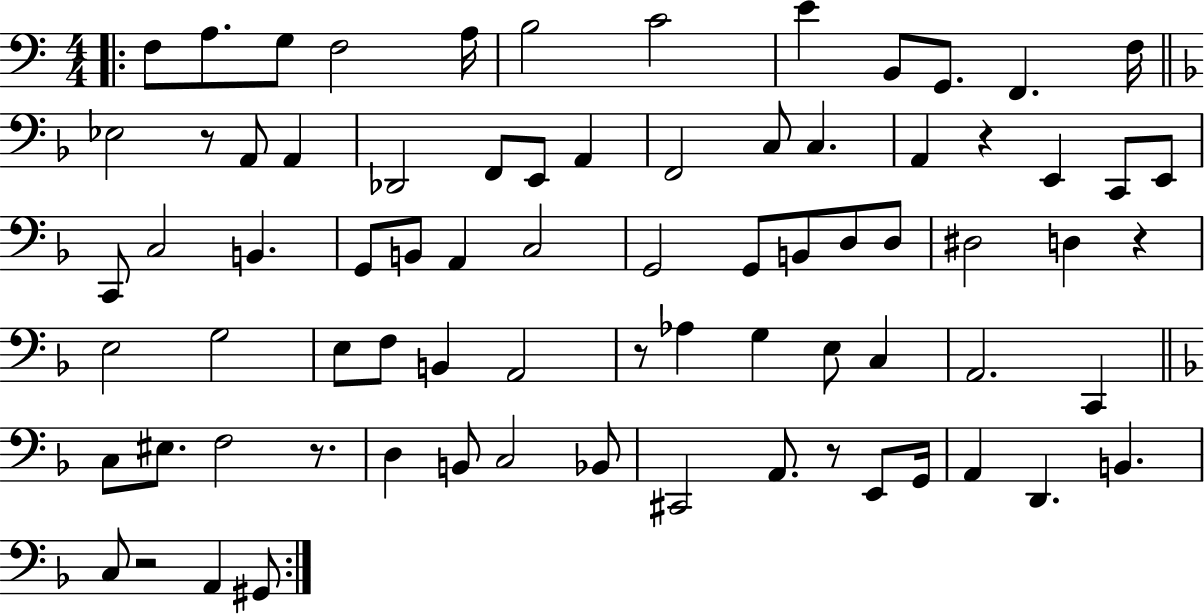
F3/e A3/e. G3/e F3/h A3/s B3/h C4/h E4/q B2/e G2/e. F2/q. F3/s Eb3/h R/e A2/e A2/q Db2/h F2/e E2/e A2/q F2/h C3/e C3/q. A2/q R/q E2/q C2/e E2/e C2/e C3/h B2/q. G2/e B2/e A2/q C3/h G2/h G2/e B2/e D3/e D3/e D#3/h D3/q R/q E3/h G3/h E3/e F3/e B2/q A2/h R/e Ab3/q G3/q E3/e C3/q A2/h. C2/q C3/e E#3/e. F3/h R/e. D3/q B2/e C3/h Bb2/e C#2/h A2/e. R/e E2/e G2/s A2/q D2/q. B2/q. C3/e R/h A2/q G#2/e